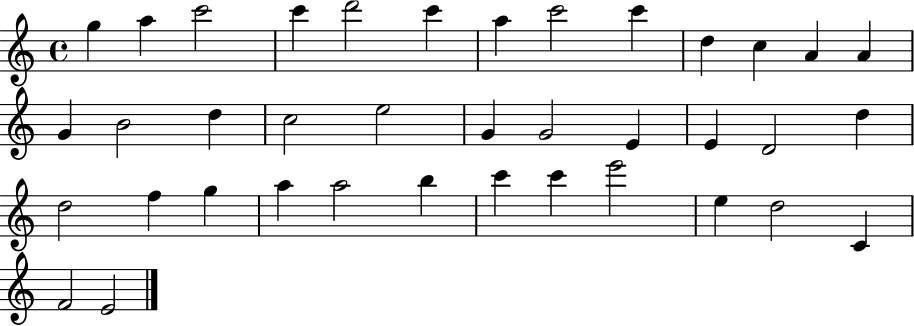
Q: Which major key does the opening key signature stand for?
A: C major